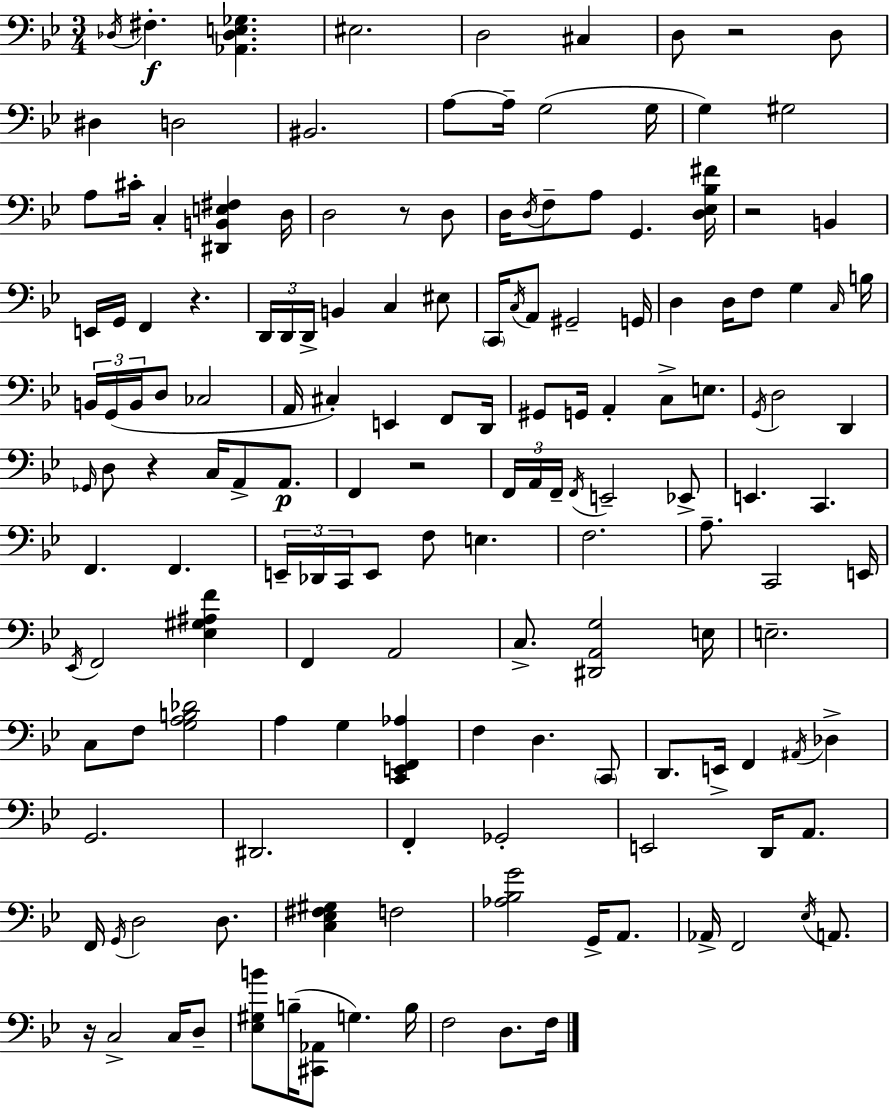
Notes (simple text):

{Db3/s} F#3/q. [Ab2,Db3,E3,Gb3]/q. E#3/h. D3/h C#3/q D3/e R/h D3/e D#3/q D3/h B#2/h. A3/e A3/s G3/h G3/s G3/q G#3/h A3/e C#4/s C3/q [D#2,B2,E3,F#3]/q D3/s D3/h R/e D3/e D3/s {D3/s} F3/e A3/e G2/q. [D3,Eb3,Bb3,F#4]/s R/h B2/q E2/s G2/s F2/q R/q. 3(D2/s D2/s D2/s) B2/q C3/q E#3/e C2/s {C3/s} A2/e G#2/h G2/s D3/q D3/s F3/e G3/q {C3/s} B3/s 3(B2/s G2/s B2/s) D3/e Cb3/h A2/s C#3/q E2/q F2/e D2/s G#2/e G2/s A2/q C3/e E3/e. {G2/s} D3/h D2/q {Gb2/s} D3/e R/q C3/s A2/e A2/e. F2/q R/h 3(F2/s A2/s F2/s) {F2/s} E2/h Eb2/e E2/q. C2/q. F2/q. F2/q. 3(E2/s Db2/s C2/s) E2/e F3/e E3/q. F3/h. A3/e. C2/h E2/s {Eb2/s} F2/h [Eb3,G#3,A#3,F4]/q F2/q A2/h C3/e. [D#2,A2,G3]/h E3/s E3/h. C3/e F3/e [G3,A3,B3,Db4]/h A3/q G3/q [C2,E2,F2,Ab3]/q F3/q D3/q. C2/e D2/e. E2/s F2/q {A#2/s} Db3/q G2/h. D#2/h. F2/q Gb2/h E2/h D2/s A2/e. F2/s {G2/s} D3/h D3/e. [C3,Eb3,F#3,G#3]/q F3/h [Ab3,Bb3,G4]/h G2/s A2/e. Ab2/s F2/h {Eb3/s} A2/e. R/s C3/h C3/s D3/e [Eb3,G#3,B4]/e B3/s [C#2,Ab2]/e G3/q. B3/s F3/h D3/e. F3/s